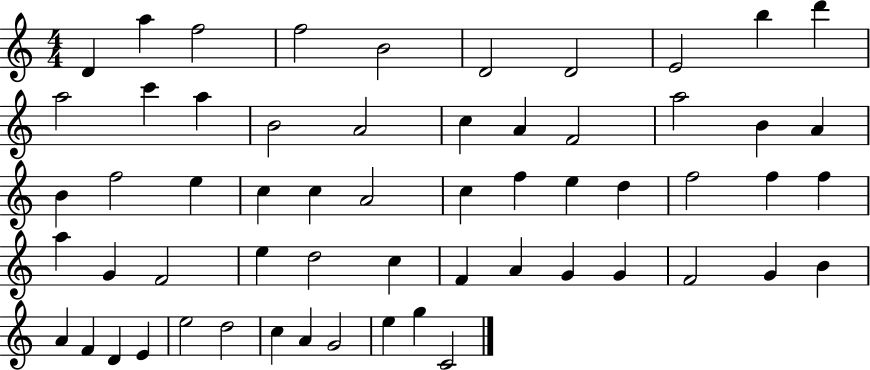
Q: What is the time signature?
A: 4/4